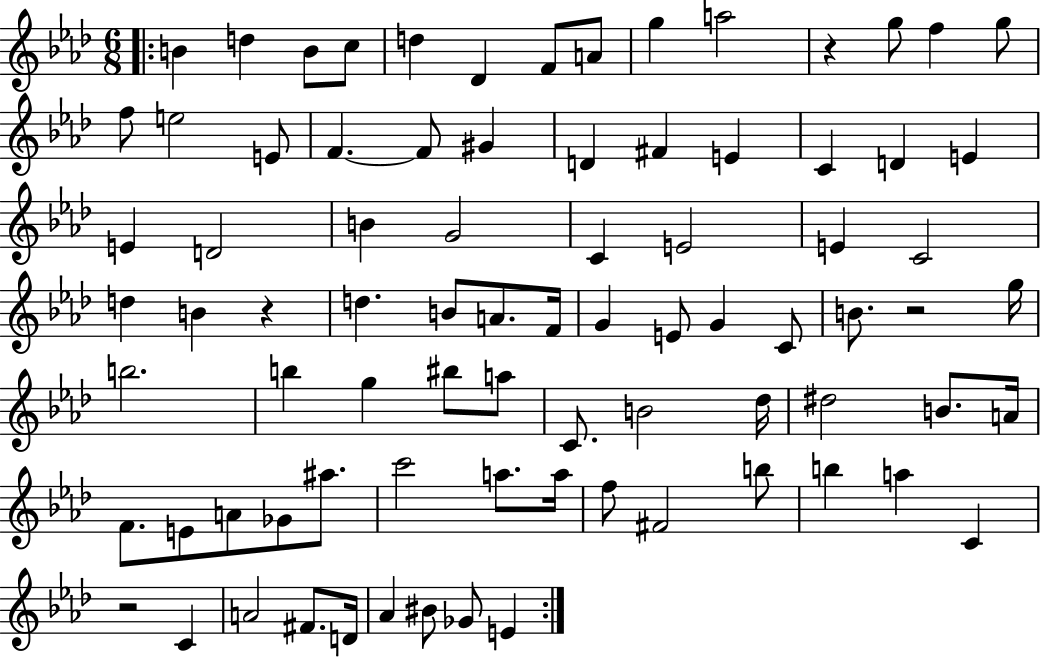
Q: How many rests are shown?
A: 4